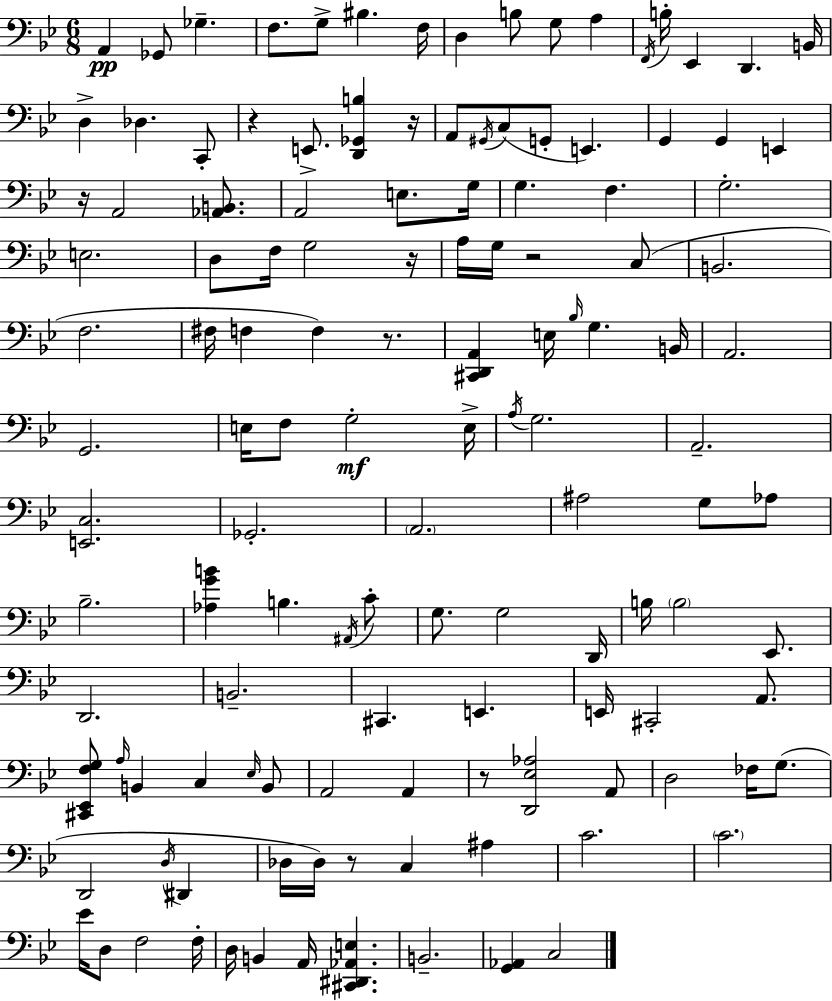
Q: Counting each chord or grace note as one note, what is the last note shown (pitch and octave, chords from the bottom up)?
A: C3